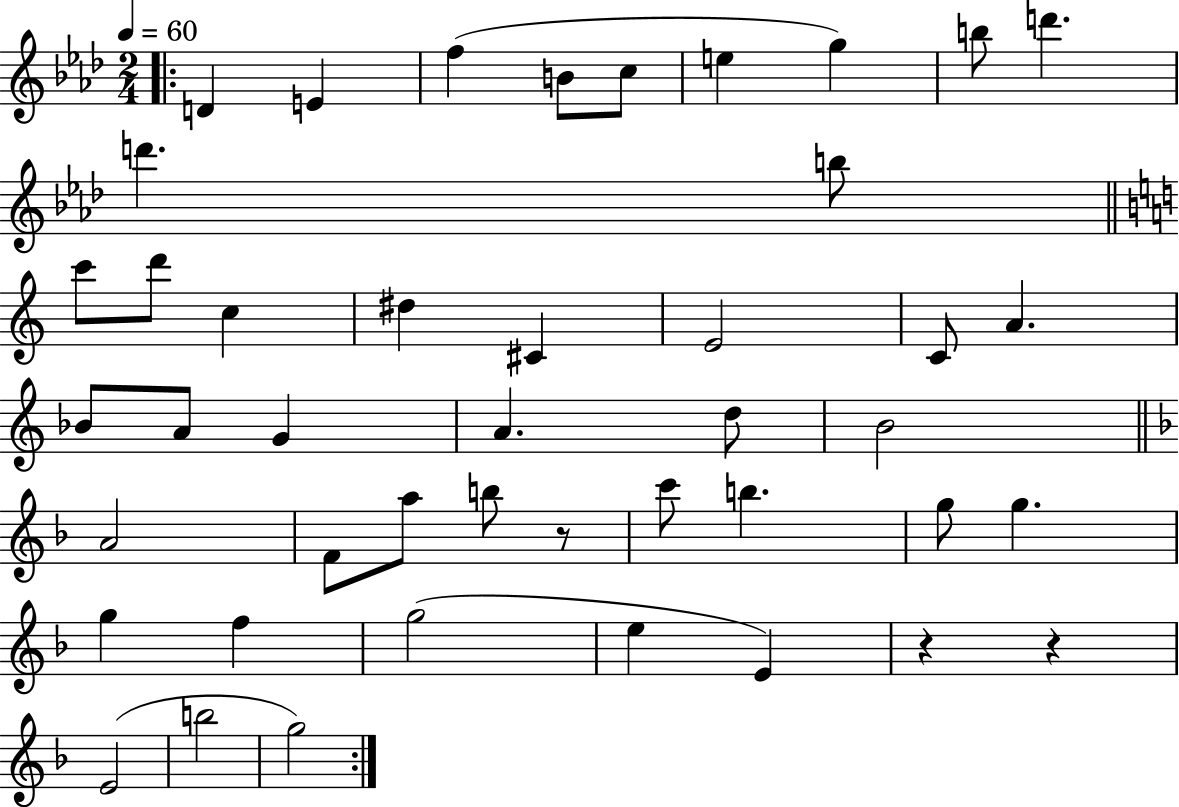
X:1
T:
M:2/4
L:1/8
Q:1/4=60
K:Ab
|: =D2 =E2 | (f2 =B c | =e2 g2) | =b =d'3 |
=d'3 =b ||
K:C
c' d' c2 | ^d2 ^C2 | E4 | C A3 |
_B A G2 | A3 d | B4 ||
K:Dm
A4 | F a =b z | c' =b3 | g g3 |
g2 f2 | (g4 | e2 E2) | z2 z2 |
(E4 | =b4 | g4) :|